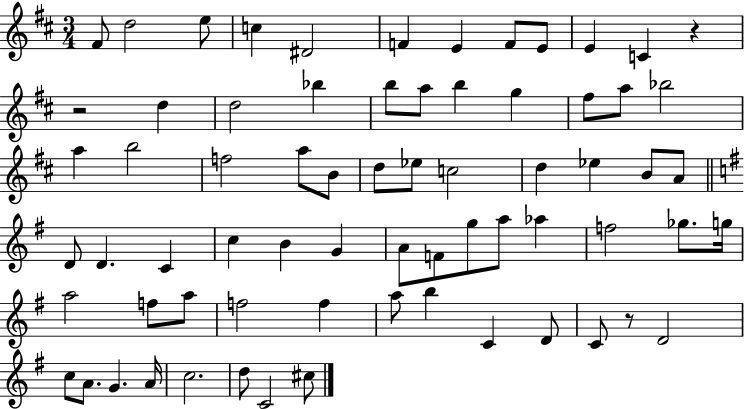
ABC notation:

X:1
T:
M:3/4
L:1/8
K:D
F d4 e | =c2 ^D4 | =F2 E2 =F E | E2 =C2 z2 |
z4 d2 | d4 _b2 | b a b2 g2 | f a _b4 |
a2 b4 | =f4 a B | d _e =c4 | d2 _e2 B A ||
K:G
D D3 C2 | c2 B2 G2 | A =F g a _a2 | =f4 _g3/2 =g/2 |
a4 =f a | =f4 =f2 | a b2 C2 D | C z D4 |
c A3/2 G3 A/2 | c6 | d C4 ^c |]